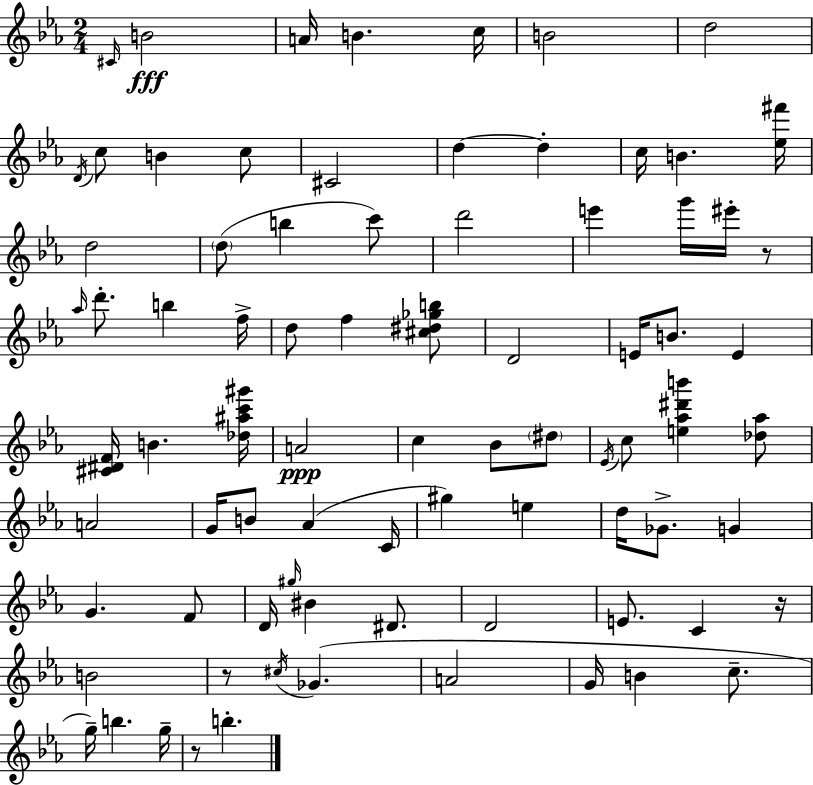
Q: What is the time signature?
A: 2/4